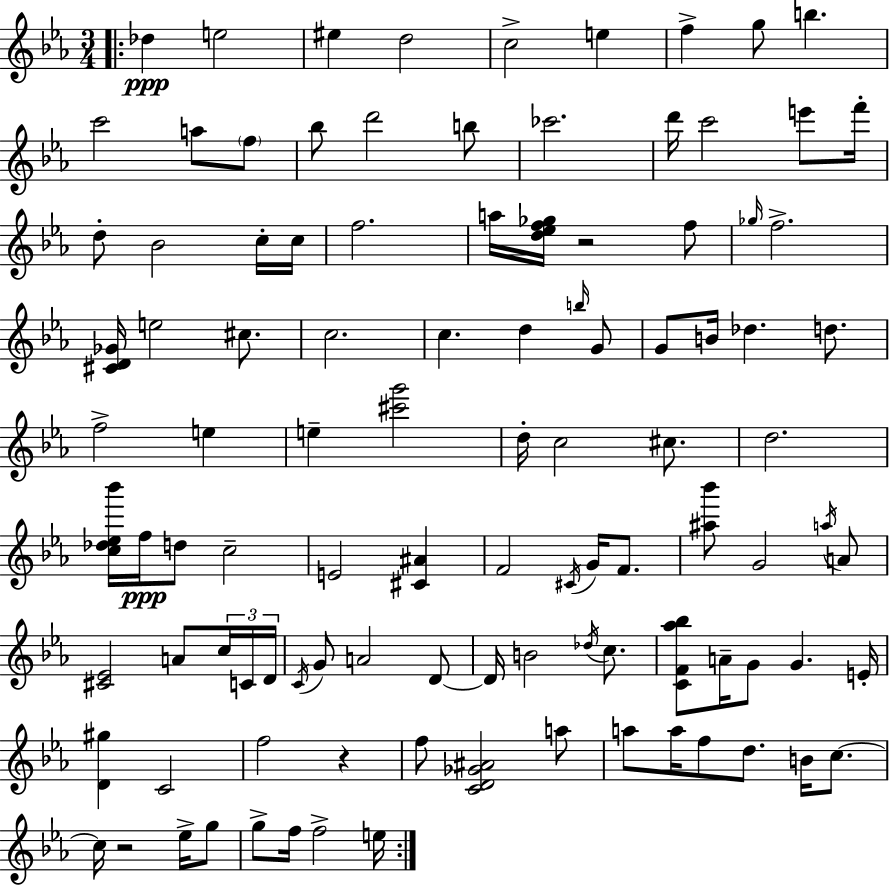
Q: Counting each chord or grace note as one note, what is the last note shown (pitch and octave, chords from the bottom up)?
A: E5